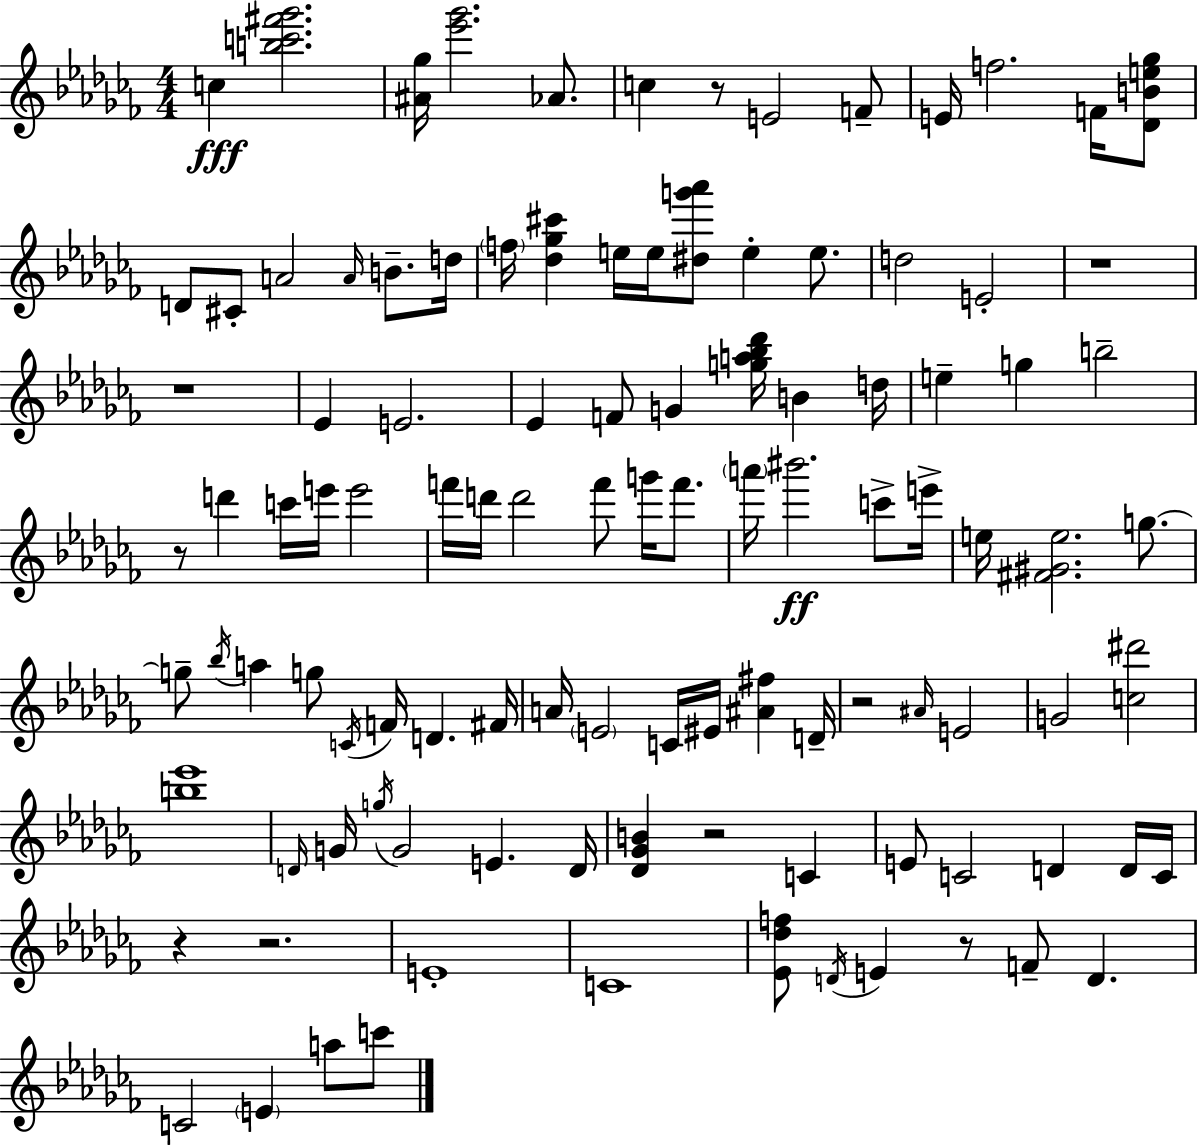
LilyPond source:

{
  \clef treble
  \numericTimeSignature
  \time 4/4
  \key aes \minor
  c''4\fff <b'' c''' fis''' ges'''>2. | <ais' ges''>16 <ees''' ges'''>2. aes'8. | c''4 r8 e'2 f'8-- | e'16 f''2. f'16 <des' b' e'' ges''>8 | \break d'8 cis'8-. a'2 \grace { a'16 } b'8.-- d''16 | \parenthesize f''16 <des'' ges'' cis'''>4 e''16 e''16 <dis'' g''' aes'''>8 e''4-. e''8. | d''2 e'2-. | r1 | \break r1 | ees'4 e'2. | ees'4 f'8 g'4 <g'' a'' bes'' des'''>16 b'4 d''16 | e''4-- g''4 b''2-- | \break r8 d'''4 c'''16 e'''16 e'''2 | f'''16 d'''16 d'''2 f'''8 g'''16 f'''8. | \parenthesize a'''16 bis'''2.\ff c'''8-> e'''16-> | e''16 <fis' gis' e''>2. g''8.~ | \break g''8-- \acciaccatura { bes''16 } a''4 g''8 \acciaccatura { c'16 } f'16 d'4. fis'16 | a'16 \parenthesize e'2 c'16 eis'16 <ais' fis''>4 d'16-- | r2 \grace { ais'16 } e'2 | g'2 <c'' dis'''>2 | \break <b'' ees'''>1 | \grace { d'16 } g'16 \acciaccatura { g''16 } g'2 e'4. d'16 | <des' ges' b'>4 r2 c'4 | e'8 c'2 d'4 d'16 c'16 | \break r4 r2. | e'1-. | c'1 | <ees' des'' f''>8 \acciaccatura { d'16 } e'4 r8 f'8-- d'4. | \break c'2 \parenthesize e'4 a''8 c'''8 | \bar "|."
}